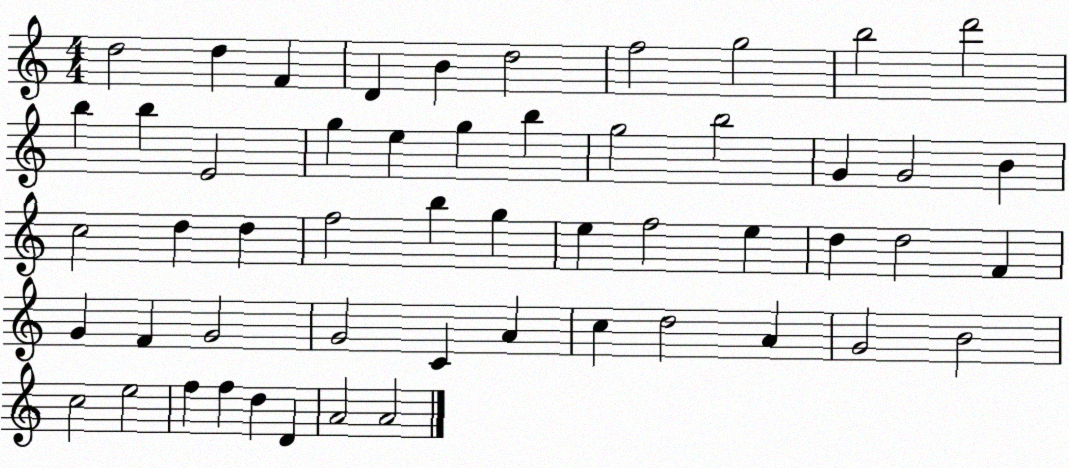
X:1
T:
M:4/4
L:1/8
K:C
d4 d2 F2 | D2 B2 d4 | f4 g4 | b4 d'4 |
b2 b2 E4 | g2 e2 g2 b2 | g4 b4 | G2 G4 B2 |
c4 d2 d2 | f4 b2 g2 | e2 f4 e2 | d2 d4 F2 |
G2 F2 G4 | G4 C2 A2 | c2 d4 A2 | G4 B4 |
c4 e4 | f2 f2 d2 D2 | A4 A4 |]